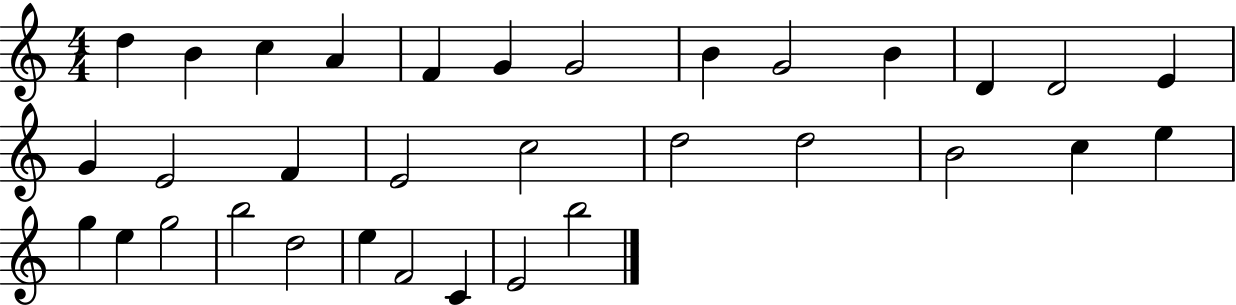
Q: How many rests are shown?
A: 0